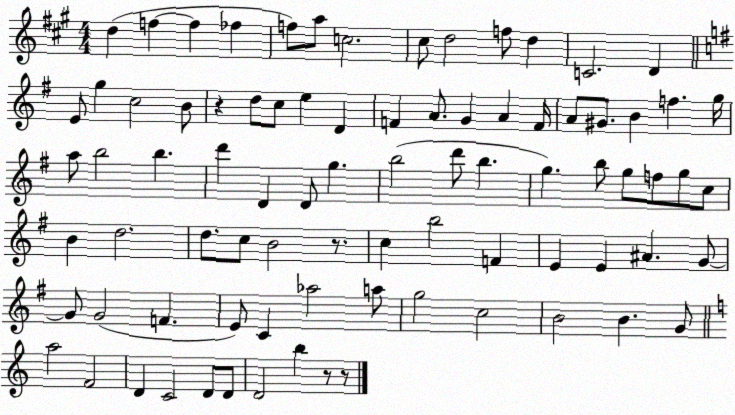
X:1
T:
M:4/4
L:1/8
K:A
(d2 =f2- =f2 _f2 | =f) a =c6 | c d4 =f d2 | =C6 D2 ||
K:G
E g2 c4 B | z2 d c e2 D2 | =F2 A3/2 G2 A2 =F/2 | A ^G3/2 B2 =f3 =g/2 |
a b4 b3 | d'2 D2 D g3 | (b4 d' b3 | g3) b g =f g c |
B2 d6 | d3/2 c B4 z3/2 | c2 b4 =F2 | E2 E2 ^A3 G- |
G (G4 =F3 | E) C2 _a4 =a | g4 c4 | B4 B3 G ||
K:C
a4 F4 | D2 C4 D D | D4 b2 z z |]